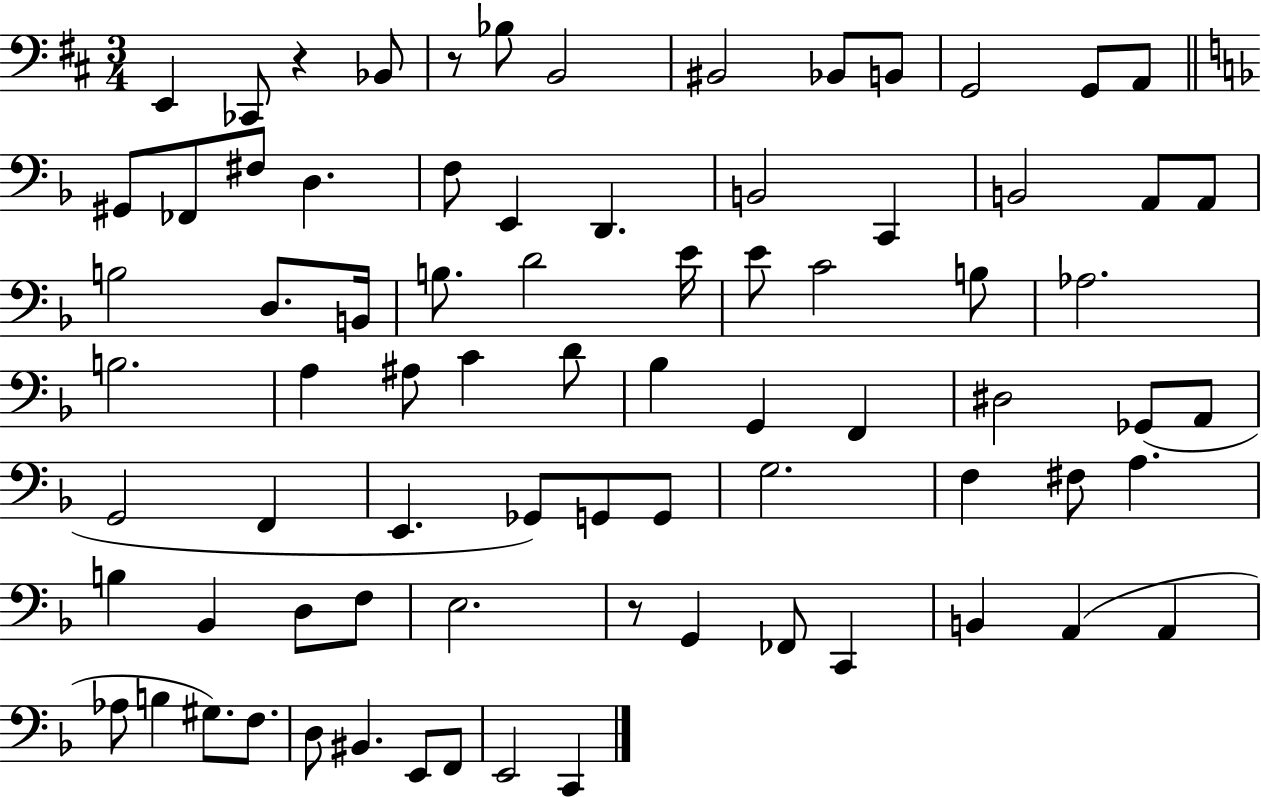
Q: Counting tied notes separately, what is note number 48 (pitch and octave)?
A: Gb2